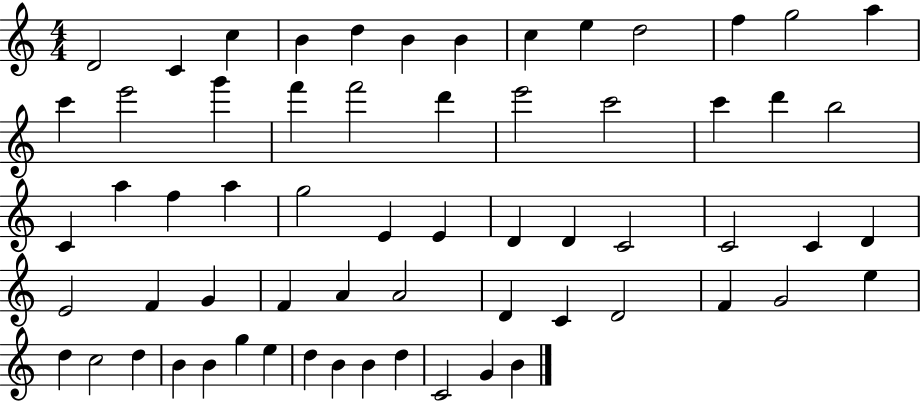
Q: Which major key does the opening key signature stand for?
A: C major